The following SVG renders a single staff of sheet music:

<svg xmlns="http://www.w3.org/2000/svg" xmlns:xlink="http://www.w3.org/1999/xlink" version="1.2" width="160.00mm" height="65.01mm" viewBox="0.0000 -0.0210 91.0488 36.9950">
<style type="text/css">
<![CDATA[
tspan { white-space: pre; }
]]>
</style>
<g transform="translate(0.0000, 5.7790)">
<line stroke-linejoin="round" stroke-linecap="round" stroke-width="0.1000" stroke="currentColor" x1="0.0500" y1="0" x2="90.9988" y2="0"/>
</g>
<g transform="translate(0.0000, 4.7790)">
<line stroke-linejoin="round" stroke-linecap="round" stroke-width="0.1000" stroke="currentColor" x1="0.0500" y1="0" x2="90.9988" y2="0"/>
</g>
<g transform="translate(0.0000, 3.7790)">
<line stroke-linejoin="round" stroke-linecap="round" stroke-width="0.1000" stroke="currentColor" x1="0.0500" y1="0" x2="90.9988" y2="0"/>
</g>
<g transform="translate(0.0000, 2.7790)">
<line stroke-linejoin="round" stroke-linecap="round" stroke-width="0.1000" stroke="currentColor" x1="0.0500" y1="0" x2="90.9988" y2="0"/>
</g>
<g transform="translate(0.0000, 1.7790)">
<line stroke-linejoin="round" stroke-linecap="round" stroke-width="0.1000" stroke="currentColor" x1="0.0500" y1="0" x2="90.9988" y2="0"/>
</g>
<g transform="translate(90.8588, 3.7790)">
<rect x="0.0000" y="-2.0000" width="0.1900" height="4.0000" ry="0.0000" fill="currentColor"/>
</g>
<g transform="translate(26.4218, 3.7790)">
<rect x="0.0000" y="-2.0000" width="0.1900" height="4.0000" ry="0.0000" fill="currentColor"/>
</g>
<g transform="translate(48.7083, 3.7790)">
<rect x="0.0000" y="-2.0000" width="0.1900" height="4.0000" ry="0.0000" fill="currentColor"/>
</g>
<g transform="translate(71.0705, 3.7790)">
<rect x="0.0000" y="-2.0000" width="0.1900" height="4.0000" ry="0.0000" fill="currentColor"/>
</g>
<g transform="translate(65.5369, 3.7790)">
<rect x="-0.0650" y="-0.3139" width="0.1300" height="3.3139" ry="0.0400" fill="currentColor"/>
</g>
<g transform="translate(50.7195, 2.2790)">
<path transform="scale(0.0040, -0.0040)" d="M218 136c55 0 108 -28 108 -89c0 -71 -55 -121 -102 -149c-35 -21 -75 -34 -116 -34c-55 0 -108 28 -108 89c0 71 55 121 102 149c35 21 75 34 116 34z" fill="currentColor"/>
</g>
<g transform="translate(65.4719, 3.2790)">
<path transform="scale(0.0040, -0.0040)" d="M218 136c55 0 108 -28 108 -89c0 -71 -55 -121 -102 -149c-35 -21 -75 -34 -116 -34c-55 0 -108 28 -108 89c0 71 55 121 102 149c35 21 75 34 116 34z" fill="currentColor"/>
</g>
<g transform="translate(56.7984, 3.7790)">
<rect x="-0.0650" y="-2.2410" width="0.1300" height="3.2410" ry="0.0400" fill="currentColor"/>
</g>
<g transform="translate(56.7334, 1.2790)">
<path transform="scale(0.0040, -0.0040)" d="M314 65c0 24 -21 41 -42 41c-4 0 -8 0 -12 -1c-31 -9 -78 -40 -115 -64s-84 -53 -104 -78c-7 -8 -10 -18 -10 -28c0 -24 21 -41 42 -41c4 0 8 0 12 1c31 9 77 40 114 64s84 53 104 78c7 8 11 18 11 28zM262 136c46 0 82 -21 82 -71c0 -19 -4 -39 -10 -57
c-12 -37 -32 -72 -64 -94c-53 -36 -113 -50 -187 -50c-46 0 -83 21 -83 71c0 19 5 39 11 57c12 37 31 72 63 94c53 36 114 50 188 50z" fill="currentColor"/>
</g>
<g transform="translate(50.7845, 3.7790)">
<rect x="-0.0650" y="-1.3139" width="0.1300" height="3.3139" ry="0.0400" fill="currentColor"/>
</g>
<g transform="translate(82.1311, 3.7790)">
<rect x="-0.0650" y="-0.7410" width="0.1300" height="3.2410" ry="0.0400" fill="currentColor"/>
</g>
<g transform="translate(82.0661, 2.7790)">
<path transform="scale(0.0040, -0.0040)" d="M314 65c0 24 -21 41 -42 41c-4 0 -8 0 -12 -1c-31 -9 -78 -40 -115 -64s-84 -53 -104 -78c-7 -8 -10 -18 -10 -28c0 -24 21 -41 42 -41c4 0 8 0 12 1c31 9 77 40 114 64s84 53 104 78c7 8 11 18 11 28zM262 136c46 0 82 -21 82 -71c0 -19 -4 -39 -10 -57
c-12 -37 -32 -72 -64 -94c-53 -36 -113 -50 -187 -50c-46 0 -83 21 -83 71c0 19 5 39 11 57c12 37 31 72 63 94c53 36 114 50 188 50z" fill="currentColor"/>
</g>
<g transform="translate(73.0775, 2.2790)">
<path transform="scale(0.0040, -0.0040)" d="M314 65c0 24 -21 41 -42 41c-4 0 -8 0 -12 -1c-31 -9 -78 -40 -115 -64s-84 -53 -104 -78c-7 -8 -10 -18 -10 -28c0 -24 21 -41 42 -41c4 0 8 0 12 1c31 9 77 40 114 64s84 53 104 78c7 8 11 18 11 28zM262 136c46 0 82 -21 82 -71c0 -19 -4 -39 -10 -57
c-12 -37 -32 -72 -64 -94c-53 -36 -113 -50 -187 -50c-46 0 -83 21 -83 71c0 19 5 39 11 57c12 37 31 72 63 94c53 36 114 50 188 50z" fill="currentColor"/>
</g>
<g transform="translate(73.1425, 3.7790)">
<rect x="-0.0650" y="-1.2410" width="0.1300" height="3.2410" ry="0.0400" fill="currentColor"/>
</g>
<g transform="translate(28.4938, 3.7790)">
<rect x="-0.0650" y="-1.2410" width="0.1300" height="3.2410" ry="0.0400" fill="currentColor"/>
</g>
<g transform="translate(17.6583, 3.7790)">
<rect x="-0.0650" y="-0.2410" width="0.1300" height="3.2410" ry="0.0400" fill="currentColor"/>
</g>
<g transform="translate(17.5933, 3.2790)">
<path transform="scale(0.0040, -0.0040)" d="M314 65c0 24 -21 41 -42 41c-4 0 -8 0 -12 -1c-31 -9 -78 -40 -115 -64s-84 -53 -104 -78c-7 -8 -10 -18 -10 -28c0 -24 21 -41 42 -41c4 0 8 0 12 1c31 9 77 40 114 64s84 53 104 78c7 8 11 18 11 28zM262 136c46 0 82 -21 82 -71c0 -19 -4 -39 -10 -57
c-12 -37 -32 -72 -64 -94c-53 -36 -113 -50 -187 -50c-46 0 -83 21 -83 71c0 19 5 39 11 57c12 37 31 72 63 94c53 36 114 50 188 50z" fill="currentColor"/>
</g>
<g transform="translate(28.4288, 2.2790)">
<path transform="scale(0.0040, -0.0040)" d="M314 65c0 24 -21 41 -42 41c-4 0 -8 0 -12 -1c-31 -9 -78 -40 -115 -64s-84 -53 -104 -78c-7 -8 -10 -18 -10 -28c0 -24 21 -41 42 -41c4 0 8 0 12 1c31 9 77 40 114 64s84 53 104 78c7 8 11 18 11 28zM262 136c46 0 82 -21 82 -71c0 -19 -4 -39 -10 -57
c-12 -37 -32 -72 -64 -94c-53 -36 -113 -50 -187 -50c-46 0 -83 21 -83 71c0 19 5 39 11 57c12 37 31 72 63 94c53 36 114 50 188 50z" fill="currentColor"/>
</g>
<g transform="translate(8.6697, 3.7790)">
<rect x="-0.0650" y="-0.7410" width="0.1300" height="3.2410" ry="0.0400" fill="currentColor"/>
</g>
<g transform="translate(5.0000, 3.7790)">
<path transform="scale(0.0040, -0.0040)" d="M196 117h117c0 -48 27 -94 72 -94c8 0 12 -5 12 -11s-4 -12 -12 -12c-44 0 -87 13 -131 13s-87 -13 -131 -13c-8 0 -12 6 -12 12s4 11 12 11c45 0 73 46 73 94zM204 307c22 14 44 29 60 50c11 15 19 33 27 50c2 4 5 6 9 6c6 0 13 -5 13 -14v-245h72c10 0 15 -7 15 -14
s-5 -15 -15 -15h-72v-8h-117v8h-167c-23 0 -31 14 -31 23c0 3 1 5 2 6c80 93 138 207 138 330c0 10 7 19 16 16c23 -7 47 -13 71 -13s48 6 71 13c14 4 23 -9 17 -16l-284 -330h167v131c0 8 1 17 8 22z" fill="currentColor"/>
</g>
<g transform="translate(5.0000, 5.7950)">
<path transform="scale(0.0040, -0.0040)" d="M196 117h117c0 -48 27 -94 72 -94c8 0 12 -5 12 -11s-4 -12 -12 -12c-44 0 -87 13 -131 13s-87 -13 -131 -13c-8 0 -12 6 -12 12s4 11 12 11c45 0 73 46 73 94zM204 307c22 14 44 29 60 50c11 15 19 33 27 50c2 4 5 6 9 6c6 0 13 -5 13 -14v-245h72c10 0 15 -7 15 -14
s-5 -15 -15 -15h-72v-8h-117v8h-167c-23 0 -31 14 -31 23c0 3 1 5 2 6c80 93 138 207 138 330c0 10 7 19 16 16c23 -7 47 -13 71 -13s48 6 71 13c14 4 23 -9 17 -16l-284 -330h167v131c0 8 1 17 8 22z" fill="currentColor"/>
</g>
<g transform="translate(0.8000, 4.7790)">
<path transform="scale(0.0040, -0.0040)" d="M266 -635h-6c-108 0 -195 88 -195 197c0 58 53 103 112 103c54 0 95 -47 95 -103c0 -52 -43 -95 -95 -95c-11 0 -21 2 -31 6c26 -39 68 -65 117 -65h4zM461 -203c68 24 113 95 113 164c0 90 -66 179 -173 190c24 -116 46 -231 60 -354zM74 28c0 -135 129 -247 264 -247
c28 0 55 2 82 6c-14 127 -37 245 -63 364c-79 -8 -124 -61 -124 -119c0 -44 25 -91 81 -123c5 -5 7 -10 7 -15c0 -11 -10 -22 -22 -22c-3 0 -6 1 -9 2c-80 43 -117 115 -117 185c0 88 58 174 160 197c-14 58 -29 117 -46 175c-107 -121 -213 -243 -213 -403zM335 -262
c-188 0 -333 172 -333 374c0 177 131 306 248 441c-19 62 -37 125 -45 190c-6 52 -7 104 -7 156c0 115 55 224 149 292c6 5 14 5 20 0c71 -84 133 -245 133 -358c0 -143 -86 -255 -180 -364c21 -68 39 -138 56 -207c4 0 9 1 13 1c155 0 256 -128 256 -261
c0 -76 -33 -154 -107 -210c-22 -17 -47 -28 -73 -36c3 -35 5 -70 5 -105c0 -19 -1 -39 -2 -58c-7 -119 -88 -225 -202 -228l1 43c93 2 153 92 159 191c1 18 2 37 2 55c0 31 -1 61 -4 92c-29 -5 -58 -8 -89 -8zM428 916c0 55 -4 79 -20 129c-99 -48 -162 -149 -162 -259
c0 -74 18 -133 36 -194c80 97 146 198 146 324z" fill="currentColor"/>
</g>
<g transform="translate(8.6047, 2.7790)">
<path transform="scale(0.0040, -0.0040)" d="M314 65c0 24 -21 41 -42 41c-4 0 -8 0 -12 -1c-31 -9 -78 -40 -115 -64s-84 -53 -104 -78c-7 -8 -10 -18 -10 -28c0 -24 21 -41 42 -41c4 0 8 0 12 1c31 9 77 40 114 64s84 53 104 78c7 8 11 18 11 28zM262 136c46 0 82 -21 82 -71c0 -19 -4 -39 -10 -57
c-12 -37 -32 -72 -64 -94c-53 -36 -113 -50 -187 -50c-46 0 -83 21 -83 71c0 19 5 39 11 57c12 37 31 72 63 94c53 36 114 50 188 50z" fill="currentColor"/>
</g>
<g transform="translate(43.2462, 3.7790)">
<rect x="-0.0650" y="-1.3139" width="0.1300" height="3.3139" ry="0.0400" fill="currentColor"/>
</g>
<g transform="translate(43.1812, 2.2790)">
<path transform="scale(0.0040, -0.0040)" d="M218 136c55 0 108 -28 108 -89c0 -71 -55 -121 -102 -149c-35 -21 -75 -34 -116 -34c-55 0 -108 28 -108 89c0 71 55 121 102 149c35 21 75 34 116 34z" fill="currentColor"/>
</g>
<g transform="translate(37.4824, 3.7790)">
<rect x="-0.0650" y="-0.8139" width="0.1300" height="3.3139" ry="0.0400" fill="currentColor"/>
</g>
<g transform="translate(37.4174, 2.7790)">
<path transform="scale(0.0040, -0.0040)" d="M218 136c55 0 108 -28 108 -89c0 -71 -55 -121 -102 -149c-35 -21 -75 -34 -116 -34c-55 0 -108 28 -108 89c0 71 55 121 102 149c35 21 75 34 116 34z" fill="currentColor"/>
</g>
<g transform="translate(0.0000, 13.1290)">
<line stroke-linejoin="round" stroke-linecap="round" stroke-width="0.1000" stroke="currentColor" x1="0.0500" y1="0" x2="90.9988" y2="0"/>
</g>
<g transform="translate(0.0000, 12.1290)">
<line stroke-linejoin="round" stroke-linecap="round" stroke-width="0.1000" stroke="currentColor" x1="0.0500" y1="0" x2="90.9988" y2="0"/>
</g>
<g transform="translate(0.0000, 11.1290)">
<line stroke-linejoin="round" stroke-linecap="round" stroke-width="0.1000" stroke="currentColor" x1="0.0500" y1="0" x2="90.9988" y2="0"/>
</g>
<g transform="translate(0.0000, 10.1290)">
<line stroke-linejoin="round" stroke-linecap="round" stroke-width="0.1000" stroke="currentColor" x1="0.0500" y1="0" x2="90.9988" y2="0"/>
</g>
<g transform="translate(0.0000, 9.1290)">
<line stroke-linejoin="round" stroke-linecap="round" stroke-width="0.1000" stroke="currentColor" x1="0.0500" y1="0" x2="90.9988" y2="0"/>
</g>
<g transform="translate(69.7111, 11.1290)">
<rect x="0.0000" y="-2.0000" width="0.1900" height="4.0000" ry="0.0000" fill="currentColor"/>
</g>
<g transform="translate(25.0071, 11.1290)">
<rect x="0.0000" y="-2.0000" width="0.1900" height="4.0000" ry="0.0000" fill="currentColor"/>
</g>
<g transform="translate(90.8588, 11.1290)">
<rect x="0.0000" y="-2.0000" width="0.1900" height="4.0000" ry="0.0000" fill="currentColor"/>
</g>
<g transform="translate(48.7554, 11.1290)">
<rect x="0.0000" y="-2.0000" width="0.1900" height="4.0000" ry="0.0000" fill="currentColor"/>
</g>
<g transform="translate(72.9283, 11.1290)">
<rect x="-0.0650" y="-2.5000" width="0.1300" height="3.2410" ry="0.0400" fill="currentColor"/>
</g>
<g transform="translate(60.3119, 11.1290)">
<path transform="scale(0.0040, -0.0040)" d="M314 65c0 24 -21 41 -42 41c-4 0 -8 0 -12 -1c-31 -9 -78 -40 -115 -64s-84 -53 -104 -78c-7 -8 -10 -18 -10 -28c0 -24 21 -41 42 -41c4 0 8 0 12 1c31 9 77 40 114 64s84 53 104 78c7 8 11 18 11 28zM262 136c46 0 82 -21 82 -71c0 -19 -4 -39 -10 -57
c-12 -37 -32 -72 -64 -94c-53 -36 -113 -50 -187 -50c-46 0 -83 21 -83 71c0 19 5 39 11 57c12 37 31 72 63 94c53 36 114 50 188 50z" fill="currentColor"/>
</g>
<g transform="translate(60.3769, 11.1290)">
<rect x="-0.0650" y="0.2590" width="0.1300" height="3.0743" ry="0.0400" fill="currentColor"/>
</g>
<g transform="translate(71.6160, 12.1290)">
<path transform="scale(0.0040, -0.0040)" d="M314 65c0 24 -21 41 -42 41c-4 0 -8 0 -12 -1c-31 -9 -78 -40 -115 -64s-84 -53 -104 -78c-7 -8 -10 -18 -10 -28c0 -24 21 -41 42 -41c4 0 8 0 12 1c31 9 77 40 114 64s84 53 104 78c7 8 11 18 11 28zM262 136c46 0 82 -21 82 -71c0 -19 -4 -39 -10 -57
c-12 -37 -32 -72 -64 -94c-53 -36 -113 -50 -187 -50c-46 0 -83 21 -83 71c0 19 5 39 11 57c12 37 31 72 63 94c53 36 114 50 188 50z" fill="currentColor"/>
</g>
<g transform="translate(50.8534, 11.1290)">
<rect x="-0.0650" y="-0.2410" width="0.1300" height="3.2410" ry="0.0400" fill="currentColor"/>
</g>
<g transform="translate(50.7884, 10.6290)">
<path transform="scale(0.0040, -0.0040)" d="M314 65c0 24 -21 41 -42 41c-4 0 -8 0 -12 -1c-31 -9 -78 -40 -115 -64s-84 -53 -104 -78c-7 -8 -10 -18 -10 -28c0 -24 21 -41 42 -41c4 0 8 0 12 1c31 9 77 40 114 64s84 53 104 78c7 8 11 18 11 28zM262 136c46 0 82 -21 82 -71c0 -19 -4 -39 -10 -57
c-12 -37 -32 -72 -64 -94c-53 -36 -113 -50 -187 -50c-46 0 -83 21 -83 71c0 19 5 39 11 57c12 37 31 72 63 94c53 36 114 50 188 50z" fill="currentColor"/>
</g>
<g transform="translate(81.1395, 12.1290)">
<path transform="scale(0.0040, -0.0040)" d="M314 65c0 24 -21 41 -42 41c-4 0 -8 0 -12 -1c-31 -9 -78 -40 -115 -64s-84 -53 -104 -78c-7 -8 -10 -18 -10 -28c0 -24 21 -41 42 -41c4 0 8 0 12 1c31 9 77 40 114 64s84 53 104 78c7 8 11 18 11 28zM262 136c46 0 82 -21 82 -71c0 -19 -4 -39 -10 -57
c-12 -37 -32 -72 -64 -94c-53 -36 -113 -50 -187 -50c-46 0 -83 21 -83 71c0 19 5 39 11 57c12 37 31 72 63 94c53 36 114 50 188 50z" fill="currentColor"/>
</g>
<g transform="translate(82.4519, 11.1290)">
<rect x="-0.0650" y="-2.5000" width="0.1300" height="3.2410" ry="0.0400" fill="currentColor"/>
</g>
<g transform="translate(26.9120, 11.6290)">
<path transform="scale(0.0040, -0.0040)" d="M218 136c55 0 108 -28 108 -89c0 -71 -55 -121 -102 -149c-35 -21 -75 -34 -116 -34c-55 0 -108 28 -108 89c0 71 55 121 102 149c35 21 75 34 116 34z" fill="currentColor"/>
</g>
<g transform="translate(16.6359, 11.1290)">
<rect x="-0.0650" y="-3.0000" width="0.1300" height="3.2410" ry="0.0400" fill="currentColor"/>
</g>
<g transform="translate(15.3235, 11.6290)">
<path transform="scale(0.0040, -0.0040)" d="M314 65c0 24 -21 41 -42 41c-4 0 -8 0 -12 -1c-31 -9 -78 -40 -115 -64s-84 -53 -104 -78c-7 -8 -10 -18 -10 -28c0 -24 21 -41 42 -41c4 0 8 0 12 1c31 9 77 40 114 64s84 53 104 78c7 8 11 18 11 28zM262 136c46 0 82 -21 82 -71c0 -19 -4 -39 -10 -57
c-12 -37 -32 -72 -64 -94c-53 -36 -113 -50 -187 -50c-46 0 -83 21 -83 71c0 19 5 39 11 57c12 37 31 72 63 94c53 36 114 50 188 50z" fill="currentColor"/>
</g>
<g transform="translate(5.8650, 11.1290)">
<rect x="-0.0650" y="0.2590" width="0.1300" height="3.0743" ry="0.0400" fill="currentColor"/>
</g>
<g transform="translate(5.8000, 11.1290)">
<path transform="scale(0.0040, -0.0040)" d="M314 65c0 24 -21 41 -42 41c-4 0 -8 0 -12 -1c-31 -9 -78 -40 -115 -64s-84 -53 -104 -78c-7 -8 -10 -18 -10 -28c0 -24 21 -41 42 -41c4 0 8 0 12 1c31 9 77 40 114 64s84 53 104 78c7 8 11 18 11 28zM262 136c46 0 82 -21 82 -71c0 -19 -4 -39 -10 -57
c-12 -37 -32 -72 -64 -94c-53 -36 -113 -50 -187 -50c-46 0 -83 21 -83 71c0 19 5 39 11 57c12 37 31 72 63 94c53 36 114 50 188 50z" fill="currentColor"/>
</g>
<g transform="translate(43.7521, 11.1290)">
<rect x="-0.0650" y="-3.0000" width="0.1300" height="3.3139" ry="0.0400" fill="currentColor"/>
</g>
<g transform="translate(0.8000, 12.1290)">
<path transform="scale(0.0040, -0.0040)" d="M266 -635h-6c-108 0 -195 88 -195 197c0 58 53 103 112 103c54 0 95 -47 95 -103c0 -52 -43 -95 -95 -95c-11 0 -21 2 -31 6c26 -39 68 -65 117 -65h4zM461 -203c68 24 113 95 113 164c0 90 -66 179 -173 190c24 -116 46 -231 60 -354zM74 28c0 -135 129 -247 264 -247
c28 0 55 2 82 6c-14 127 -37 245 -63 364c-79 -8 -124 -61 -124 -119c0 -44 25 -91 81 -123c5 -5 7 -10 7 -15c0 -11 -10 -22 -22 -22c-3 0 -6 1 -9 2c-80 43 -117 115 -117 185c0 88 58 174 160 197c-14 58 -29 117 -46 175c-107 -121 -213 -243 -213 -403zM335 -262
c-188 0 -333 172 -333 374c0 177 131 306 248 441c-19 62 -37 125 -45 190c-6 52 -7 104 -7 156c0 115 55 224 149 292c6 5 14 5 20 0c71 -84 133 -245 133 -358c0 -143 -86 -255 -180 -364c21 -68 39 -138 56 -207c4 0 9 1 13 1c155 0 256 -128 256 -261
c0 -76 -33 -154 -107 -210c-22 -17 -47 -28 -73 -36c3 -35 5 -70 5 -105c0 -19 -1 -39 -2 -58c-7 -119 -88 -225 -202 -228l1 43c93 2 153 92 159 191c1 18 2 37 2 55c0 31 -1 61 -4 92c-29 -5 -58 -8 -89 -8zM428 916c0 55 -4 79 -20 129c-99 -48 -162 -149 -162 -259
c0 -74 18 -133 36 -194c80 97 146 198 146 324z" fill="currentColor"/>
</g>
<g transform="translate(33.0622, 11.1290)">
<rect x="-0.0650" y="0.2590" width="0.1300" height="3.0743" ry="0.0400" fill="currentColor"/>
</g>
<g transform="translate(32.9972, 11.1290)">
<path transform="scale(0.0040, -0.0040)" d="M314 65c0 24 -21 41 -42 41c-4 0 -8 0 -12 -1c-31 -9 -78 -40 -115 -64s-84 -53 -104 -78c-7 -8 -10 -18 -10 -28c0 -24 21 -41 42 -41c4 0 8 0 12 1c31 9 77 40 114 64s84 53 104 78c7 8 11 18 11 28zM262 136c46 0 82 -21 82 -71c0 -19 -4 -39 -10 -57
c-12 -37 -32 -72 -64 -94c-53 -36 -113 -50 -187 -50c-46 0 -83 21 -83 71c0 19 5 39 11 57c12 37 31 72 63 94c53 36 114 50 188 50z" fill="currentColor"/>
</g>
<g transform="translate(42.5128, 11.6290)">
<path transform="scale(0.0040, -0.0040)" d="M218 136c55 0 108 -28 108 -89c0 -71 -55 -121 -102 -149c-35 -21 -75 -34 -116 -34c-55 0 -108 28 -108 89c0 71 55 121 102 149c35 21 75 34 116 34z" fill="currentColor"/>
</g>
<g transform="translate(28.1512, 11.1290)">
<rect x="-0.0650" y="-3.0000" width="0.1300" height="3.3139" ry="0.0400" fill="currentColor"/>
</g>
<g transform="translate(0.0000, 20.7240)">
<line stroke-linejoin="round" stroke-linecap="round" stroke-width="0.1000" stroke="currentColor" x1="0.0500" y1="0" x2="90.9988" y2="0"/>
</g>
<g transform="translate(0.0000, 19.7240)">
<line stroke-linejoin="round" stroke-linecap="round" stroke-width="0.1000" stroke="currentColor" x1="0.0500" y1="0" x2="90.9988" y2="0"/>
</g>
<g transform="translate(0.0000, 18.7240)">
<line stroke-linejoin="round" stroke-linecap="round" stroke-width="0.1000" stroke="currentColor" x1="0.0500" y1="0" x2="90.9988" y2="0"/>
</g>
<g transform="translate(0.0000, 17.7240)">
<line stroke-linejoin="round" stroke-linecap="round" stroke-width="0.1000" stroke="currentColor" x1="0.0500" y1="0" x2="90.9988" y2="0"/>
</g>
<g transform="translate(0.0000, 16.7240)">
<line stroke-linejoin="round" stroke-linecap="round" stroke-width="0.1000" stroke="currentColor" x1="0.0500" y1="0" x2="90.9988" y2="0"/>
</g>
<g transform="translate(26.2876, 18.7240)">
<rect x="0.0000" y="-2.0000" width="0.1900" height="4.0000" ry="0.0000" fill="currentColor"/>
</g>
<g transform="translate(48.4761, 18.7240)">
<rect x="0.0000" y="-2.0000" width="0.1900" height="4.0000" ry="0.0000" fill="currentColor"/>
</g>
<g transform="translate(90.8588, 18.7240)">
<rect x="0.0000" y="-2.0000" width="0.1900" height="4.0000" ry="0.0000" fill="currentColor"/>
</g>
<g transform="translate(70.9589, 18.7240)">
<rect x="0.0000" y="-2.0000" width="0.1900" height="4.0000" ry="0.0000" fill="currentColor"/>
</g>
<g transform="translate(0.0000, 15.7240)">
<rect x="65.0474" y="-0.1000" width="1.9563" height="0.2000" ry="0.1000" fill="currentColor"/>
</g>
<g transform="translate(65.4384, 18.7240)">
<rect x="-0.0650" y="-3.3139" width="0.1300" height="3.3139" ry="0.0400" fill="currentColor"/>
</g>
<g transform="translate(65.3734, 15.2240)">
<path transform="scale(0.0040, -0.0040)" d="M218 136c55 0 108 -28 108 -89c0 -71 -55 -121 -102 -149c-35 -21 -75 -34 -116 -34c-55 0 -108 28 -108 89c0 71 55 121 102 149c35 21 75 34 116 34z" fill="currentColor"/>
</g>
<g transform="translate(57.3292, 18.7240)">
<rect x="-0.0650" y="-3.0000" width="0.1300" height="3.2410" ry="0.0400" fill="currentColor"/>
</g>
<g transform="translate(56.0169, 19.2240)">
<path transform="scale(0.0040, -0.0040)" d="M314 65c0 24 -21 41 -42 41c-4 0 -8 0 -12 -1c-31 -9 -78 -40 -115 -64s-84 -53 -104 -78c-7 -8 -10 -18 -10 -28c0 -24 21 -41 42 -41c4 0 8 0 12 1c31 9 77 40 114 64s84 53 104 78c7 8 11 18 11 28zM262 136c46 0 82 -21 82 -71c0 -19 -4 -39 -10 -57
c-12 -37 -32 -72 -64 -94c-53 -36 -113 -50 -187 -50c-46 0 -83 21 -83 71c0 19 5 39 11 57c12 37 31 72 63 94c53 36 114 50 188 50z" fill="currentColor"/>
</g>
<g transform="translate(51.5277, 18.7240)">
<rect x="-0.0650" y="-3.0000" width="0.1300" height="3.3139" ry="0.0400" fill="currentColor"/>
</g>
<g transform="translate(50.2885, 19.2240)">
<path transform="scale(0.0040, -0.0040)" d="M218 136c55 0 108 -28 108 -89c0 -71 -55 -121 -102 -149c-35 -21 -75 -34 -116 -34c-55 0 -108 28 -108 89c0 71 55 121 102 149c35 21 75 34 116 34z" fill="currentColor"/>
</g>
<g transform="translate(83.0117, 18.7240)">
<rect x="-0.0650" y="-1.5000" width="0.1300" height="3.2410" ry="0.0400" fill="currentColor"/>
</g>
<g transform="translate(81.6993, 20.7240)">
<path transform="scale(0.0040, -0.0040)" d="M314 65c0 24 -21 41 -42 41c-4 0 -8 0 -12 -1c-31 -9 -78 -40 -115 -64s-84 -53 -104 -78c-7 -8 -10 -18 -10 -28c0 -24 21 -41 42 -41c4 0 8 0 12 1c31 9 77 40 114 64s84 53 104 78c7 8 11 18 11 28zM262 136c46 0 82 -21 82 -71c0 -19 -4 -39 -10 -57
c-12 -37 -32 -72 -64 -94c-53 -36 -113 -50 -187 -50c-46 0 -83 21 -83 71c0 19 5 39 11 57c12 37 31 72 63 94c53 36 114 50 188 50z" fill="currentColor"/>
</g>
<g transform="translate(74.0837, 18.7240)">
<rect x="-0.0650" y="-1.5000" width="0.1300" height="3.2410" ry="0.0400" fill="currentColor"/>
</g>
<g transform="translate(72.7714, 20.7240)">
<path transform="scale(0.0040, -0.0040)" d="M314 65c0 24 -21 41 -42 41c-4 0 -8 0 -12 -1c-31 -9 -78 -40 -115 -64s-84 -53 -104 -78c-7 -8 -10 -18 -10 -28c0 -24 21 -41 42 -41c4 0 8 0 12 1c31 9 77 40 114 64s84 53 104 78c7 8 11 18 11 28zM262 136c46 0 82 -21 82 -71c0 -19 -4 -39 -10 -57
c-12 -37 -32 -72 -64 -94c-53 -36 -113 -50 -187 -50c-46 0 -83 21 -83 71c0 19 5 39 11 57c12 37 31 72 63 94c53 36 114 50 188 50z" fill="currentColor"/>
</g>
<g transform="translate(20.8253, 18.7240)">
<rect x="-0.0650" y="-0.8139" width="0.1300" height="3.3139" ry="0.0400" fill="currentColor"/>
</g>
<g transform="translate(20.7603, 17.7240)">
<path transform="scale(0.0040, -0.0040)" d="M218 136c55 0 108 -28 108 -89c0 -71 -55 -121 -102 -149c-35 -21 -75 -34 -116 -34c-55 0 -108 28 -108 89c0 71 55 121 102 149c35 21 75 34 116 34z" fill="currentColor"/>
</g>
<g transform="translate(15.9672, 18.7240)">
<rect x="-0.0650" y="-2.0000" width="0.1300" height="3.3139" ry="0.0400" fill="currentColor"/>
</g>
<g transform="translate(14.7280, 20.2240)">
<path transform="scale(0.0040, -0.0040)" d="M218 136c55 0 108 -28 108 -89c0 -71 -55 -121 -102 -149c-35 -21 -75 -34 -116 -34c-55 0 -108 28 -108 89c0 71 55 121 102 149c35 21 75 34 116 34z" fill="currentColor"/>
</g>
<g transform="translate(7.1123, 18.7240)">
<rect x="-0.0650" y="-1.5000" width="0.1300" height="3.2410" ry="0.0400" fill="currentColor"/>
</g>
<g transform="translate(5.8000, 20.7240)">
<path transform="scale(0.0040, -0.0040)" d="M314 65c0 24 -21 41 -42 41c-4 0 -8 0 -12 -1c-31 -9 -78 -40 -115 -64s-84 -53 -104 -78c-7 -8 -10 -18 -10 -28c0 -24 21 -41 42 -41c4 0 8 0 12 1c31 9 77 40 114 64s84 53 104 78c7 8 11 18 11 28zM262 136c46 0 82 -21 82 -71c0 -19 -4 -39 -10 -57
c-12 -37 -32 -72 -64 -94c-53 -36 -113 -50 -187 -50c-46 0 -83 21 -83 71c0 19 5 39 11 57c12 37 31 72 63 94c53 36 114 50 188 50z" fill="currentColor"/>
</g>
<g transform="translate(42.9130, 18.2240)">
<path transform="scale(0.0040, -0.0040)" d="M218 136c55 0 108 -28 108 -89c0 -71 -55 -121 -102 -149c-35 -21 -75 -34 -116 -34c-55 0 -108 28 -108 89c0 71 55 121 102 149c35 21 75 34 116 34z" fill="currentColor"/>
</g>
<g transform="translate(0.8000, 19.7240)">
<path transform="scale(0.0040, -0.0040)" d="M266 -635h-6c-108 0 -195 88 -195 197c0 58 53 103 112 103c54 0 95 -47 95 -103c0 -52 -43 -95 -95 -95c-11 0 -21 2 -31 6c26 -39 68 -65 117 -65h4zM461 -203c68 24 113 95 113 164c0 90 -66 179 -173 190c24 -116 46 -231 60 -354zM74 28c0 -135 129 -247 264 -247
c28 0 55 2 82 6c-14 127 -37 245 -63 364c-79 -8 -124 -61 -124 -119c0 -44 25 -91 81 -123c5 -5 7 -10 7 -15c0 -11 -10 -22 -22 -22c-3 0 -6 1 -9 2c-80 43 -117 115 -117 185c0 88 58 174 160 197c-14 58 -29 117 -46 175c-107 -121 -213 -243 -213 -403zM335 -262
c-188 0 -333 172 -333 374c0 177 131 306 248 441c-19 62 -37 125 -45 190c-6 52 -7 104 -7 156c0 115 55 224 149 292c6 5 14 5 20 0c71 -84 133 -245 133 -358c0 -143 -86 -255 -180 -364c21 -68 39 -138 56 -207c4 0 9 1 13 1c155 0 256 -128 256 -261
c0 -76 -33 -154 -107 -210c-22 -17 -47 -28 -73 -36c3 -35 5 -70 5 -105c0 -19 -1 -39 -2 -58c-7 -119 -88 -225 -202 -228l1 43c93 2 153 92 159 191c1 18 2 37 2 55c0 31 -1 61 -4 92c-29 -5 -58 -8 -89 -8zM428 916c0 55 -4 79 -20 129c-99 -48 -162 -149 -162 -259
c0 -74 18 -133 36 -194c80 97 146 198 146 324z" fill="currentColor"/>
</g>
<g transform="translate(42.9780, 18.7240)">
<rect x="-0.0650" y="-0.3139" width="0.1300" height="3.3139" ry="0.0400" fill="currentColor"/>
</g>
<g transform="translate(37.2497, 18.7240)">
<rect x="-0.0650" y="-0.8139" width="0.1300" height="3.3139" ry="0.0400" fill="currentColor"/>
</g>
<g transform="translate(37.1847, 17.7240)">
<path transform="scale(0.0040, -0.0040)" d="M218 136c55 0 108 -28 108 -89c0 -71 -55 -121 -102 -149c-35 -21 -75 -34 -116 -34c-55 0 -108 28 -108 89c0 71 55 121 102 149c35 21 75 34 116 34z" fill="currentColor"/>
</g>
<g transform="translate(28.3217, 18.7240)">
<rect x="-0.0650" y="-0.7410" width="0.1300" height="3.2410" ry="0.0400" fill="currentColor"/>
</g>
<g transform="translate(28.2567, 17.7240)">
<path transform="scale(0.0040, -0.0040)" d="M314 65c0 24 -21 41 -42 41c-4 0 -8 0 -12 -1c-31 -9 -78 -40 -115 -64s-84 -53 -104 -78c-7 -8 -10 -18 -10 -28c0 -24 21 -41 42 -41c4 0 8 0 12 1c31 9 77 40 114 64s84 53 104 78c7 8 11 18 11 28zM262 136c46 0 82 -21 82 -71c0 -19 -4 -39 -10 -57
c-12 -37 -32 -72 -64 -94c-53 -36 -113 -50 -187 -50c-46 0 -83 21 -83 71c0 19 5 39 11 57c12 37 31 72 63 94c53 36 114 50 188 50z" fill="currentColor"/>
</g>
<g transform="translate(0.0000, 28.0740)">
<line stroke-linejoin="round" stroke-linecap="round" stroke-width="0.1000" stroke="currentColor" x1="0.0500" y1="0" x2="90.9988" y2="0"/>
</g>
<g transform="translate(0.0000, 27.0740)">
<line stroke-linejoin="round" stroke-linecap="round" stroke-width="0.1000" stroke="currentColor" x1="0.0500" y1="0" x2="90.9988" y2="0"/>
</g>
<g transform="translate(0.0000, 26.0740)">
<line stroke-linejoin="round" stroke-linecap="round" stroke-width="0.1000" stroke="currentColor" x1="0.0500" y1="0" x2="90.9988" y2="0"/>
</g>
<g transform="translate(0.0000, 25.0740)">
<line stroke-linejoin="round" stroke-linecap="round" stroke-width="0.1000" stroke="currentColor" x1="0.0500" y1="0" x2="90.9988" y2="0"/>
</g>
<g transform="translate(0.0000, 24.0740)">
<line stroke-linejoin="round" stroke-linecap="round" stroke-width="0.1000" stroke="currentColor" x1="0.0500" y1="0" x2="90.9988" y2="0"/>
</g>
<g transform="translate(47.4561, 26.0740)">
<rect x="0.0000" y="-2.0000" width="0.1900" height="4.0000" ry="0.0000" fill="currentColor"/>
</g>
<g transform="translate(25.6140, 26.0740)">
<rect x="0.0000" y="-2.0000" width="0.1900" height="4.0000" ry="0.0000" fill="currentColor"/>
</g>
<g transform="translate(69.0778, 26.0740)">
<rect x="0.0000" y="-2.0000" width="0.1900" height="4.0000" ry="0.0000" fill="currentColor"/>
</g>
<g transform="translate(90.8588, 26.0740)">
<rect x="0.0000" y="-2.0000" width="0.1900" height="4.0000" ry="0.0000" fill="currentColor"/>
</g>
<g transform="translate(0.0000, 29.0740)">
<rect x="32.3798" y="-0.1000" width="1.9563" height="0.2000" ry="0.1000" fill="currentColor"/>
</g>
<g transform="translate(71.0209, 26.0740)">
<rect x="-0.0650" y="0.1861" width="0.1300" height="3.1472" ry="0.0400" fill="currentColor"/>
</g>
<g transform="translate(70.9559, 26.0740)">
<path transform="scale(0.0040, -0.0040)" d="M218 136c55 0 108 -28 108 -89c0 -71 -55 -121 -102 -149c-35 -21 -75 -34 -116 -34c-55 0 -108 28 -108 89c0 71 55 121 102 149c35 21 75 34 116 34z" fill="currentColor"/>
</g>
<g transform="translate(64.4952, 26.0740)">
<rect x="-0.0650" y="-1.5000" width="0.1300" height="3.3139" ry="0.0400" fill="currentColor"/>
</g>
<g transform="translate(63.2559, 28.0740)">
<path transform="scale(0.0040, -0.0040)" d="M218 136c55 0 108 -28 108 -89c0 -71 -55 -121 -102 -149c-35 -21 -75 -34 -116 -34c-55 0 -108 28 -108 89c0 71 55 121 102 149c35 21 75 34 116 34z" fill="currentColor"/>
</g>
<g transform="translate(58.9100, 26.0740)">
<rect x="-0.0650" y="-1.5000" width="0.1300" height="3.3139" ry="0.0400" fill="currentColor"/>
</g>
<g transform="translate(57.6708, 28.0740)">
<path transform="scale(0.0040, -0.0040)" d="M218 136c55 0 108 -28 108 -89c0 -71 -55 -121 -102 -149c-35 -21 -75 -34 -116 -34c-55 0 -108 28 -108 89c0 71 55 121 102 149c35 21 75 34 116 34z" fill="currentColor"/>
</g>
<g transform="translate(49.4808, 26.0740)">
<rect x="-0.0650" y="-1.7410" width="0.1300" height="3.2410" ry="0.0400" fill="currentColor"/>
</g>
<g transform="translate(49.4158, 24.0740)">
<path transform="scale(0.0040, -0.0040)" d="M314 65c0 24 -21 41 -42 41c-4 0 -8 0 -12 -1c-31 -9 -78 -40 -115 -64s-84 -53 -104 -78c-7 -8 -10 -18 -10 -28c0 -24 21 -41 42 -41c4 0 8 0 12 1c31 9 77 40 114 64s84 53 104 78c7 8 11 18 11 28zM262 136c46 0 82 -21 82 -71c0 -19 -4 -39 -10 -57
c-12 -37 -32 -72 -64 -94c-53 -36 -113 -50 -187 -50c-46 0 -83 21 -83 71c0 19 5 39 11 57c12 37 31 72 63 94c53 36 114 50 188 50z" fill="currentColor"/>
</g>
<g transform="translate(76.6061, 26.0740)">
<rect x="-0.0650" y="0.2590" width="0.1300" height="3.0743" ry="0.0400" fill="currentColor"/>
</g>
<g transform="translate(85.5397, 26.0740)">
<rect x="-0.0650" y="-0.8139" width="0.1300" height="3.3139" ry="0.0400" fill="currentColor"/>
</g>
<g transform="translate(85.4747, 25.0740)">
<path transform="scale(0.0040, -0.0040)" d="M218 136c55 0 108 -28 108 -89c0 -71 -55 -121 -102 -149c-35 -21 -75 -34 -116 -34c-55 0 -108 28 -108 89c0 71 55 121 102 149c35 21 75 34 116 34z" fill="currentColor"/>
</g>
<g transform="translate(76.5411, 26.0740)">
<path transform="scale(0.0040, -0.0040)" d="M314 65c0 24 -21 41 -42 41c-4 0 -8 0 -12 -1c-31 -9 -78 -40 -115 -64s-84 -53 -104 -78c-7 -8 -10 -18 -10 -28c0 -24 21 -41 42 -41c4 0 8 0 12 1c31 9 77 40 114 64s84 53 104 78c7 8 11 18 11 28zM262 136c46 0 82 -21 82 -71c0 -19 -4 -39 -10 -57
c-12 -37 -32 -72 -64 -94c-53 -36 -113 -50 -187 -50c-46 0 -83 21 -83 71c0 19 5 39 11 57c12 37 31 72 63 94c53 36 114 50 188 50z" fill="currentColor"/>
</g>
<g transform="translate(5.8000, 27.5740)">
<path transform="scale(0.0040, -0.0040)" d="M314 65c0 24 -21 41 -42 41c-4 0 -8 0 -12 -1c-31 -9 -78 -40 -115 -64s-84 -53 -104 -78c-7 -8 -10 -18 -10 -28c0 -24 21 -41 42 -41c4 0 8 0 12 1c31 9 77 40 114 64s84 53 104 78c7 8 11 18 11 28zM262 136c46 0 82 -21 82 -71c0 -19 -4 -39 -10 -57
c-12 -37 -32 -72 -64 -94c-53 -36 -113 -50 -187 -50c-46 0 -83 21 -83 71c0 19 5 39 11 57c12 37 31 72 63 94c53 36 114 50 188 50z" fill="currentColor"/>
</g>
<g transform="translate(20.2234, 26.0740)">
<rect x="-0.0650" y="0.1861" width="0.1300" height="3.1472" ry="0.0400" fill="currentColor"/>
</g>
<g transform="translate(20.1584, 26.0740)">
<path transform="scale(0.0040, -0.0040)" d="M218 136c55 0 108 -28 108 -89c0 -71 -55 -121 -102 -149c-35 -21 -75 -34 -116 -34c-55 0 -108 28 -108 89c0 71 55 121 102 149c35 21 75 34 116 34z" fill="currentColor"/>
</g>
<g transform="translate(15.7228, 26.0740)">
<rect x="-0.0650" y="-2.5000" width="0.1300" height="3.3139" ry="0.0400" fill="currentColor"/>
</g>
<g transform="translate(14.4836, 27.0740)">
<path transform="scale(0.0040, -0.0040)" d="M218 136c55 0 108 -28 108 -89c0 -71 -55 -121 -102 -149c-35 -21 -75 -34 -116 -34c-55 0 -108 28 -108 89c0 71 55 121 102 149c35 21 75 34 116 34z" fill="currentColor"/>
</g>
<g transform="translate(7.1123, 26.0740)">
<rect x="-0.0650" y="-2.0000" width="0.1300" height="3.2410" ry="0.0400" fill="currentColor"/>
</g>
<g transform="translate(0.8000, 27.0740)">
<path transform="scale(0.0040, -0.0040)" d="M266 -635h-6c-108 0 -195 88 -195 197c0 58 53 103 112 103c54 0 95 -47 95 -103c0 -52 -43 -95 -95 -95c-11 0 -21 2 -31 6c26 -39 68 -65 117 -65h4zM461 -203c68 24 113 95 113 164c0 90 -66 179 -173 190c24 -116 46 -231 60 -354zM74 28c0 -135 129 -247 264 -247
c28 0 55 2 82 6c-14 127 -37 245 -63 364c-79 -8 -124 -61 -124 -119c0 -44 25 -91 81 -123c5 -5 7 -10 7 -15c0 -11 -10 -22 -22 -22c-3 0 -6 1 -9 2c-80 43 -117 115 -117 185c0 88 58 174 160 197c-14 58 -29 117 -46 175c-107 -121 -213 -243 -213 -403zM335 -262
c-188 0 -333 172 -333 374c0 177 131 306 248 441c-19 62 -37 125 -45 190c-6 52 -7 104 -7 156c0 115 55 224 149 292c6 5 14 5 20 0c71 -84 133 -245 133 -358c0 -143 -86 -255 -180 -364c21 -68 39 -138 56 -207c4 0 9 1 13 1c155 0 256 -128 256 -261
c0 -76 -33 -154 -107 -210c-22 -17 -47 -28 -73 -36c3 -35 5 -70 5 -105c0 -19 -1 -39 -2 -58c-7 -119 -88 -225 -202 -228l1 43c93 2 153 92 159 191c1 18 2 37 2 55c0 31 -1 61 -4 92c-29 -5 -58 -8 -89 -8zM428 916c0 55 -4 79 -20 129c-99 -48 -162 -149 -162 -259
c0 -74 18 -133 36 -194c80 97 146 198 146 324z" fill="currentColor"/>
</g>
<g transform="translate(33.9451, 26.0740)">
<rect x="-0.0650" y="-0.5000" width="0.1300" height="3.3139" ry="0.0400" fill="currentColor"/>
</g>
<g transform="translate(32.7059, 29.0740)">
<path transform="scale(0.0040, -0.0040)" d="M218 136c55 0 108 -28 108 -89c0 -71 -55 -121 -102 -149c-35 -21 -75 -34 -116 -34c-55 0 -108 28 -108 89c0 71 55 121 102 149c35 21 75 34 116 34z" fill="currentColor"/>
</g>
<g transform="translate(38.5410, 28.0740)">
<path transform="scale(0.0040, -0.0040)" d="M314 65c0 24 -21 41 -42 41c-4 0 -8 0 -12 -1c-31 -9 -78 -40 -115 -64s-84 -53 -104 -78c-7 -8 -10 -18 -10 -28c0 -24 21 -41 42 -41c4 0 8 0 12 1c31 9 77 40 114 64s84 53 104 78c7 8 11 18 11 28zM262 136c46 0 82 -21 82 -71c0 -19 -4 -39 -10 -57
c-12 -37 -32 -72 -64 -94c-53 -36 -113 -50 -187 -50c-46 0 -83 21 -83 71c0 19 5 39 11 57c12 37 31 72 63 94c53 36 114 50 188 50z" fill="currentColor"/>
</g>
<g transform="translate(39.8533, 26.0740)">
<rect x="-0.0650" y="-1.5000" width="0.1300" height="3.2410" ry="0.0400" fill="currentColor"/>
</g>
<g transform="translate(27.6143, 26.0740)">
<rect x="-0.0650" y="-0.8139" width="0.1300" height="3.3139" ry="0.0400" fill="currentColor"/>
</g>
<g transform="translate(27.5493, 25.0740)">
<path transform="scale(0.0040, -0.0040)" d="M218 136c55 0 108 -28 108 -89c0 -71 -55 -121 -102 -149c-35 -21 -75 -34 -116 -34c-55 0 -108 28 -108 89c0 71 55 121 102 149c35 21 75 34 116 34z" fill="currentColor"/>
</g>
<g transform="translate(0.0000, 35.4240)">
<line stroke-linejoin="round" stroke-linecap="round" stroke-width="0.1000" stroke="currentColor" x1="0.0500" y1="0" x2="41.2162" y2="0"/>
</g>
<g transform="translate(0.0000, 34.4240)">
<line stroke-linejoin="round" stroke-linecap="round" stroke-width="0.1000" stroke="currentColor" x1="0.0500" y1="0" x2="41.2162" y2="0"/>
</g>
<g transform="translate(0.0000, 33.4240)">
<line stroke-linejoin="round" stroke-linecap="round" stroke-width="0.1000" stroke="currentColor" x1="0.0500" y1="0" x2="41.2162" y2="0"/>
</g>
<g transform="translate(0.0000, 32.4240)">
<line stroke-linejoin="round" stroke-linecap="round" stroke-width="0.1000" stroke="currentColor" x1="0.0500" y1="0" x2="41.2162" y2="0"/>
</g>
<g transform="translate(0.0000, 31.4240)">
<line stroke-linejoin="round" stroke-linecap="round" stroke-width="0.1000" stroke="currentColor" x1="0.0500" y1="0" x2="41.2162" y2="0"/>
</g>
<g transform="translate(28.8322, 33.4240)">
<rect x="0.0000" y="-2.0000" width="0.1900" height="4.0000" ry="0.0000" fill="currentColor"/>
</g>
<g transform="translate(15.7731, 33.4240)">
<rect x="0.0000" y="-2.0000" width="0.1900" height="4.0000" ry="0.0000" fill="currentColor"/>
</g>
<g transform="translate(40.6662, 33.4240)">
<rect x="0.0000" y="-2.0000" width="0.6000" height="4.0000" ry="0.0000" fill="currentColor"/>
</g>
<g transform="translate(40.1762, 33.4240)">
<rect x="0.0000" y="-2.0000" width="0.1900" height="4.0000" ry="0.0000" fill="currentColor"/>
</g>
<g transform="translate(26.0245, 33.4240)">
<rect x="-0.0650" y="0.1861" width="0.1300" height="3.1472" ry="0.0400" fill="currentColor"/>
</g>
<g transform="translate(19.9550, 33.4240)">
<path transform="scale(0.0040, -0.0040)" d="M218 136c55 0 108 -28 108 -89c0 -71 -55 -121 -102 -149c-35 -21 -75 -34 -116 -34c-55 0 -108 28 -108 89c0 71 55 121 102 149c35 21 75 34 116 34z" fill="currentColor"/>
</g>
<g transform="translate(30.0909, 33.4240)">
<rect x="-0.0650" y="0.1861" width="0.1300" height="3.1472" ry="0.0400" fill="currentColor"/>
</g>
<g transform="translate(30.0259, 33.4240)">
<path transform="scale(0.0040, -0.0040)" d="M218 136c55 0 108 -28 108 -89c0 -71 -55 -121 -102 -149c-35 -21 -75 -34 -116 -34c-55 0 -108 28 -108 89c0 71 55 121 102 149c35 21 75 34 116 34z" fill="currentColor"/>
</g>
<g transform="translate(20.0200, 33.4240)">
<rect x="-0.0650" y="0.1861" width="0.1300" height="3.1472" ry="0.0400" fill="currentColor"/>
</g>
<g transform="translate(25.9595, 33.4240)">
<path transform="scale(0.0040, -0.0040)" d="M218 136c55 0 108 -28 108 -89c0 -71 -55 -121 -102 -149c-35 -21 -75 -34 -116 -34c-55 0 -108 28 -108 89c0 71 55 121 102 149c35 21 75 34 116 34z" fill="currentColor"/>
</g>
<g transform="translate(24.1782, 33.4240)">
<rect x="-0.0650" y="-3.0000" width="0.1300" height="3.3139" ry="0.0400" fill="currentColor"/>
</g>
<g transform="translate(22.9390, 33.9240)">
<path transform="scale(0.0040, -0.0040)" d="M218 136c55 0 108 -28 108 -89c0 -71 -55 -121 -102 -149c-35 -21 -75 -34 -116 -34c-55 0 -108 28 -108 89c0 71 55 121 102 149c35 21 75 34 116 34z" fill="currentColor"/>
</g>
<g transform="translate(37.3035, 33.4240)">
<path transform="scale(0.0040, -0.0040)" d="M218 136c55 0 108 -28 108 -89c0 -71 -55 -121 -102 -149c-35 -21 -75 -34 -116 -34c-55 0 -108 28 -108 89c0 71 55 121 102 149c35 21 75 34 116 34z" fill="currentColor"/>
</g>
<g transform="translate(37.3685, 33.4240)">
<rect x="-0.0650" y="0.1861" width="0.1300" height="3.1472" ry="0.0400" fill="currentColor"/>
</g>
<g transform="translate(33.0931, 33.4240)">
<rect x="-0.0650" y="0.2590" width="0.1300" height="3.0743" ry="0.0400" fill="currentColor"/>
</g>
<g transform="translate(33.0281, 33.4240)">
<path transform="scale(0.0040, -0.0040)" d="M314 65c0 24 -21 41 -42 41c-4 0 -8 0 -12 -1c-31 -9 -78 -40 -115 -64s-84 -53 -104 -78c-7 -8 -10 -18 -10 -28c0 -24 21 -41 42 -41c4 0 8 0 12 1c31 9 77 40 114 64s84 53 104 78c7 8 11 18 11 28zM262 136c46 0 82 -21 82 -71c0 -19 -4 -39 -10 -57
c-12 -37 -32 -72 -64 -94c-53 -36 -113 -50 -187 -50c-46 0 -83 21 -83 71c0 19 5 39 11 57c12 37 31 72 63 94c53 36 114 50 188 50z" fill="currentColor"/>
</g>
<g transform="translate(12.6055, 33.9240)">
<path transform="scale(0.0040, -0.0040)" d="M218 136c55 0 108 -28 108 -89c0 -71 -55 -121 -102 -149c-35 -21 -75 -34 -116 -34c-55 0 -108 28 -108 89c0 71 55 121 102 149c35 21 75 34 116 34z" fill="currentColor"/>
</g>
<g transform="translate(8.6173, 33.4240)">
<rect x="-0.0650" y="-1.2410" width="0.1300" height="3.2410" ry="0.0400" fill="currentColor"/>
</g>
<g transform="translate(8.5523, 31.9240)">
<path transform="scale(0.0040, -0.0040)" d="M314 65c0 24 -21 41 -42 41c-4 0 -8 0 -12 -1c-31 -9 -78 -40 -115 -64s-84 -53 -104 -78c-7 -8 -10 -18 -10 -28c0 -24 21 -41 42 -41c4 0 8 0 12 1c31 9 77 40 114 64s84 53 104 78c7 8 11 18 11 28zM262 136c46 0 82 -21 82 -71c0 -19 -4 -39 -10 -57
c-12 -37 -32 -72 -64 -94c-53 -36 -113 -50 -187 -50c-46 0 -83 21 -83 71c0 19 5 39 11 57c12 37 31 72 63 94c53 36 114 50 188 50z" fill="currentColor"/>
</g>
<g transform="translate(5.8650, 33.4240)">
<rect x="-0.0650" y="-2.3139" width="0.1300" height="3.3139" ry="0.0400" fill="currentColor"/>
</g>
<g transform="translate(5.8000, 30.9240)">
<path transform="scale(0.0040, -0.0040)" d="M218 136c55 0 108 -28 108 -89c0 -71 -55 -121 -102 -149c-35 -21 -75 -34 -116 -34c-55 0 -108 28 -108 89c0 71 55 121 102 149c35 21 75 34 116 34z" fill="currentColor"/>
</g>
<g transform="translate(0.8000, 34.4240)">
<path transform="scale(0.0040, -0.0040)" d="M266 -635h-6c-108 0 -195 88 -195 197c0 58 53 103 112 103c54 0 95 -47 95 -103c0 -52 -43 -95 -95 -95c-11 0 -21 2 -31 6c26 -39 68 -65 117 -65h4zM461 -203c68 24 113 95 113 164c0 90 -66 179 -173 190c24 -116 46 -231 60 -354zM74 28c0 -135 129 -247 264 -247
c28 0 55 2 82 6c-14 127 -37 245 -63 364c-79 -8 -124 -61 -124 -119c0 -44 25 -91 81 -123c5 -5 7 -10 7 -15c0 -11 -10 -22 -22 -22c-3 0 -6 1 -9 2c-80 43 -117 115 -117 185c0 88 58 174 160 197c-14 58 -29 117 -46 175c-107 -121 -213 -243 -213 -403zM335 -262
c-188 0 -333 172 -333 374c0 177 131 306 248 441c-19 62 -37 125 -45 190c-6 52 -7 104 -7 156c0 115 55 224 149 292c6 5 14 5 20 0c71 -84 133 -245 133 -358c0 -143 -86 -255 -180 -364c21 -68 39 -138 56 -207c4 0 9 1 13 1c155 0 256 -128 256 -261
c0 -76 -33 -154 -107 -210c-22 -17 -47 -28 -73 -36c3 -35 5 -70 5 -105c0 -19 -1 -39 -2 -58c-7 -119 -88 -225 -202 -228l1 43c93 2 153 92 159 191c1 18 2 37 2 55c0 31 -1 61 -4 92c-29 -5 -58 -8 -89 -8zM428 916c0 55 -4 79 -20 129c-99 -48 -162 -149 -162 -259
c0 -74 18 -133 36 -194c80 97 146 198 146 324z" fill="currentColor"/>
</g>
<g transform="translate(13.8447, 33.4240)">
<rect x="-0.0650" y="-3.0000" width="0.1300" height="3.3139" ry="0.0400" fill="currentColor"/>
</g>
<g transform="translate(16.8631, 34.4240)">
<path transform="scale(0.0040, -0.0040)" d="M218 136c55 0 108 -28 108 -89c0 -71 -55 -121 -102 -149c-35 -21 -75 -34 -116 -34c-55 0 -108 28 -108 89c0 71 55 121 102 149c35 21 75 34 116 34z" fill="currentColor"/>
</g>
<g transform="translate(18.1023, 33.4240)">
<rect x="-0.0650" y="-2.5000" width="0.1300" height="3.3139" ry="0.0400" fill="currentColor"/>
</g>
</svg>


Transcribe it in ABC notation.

X:1
T:
M:4/4
L:1/8
K:C
d4 c4 | e4 d2 e2 | e2 g4 c2 | e4 d4 |
B4 A4 | A2 B4 A2 | c4 B4 | G4 G4 |
E4 F2 d2 | d4 d2 c2 | A2 A4 b2 | E4 E4 |
F4 G2 B2 | d2 C2 E4 | f4 E2 E2 | B2 B4 d2 |
g2 e4 A2 | G2 B2 A2 B2 | B2 B4 B2 |]